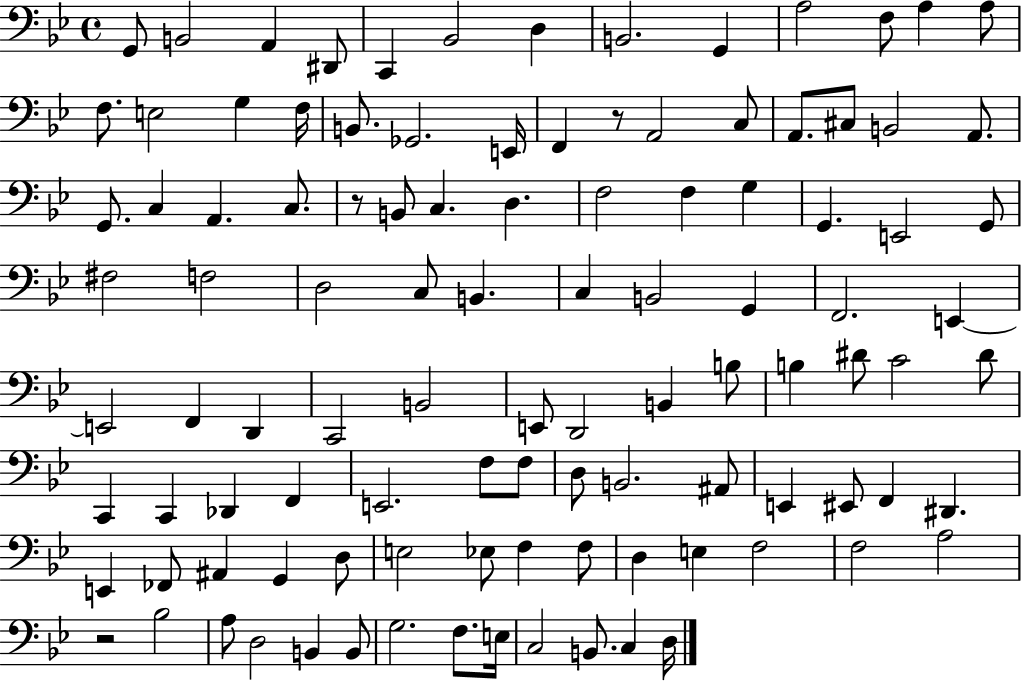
{
  \clef bass
  \time 4/4
  \defaultTimeSignature
  \key bes \major
  g,8 b,2 a,4 dis,8 | c,4 bes,2 d4 | b,2. g,4 | a2 f8 a4 a8 | \break f8. e2 g4 f16 | b,8. ges,2. e,16 | f,4 r8 a,2 c8 | a,8. cis8 b,2 a,8. | \break g,8. c4 a,4. c8. | r8 b,8 c4. d4. | f2 f4 g4 | g,4. e,2 g,8 | \break fis2 f2 | d2 c8 b,4. | c4 b,2 g,4 | f,2. e,4~ | \break e,2 f,4 d,4 | c,2 b,2 | e,8 d,2 b,4 b8 | b4 dis'8 c'2 dis'8 | \break c,4 c,4 des,4 f,4 | e,2. f8 f8 | d8 b,2. ais,8 | e,4 eis,8 f,4 dis,4. | \break e,4 fes,8 ais,4 g,4 d8 | e2 ees8 f4 f8 | d4 e4 f2 | f2 a2 | \break r2 bes2 | a8 d2 b,4 b,8 | g2. f8. e16 | c2 b,8. c4 d16 | \break \bar "|."
}